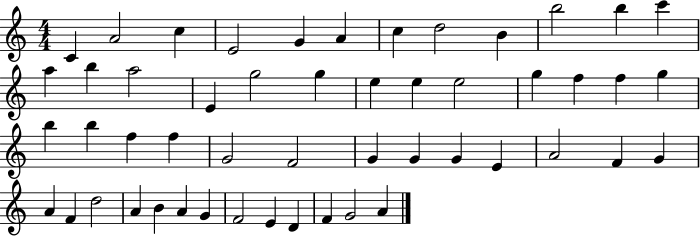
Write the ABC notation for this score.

X:1
T:
M:4/4
L:1/8
K:C
C2 A4 c2 | E4 G2 A2 | c2 d4 B2 | b4 b2 c'2 |
a2 b2 a4 | E2 g4 g2 | e2 e2 e4 | g2 f2 f2 g2 |
b2 b2 f2 f2 | G4 F4 | G2 G2 G2 E2 | A4 F2 G2 |
A2 F2 d4 | A2 B2 A2 G2 | F4 E2 D2 | F2 G4 A2 |]